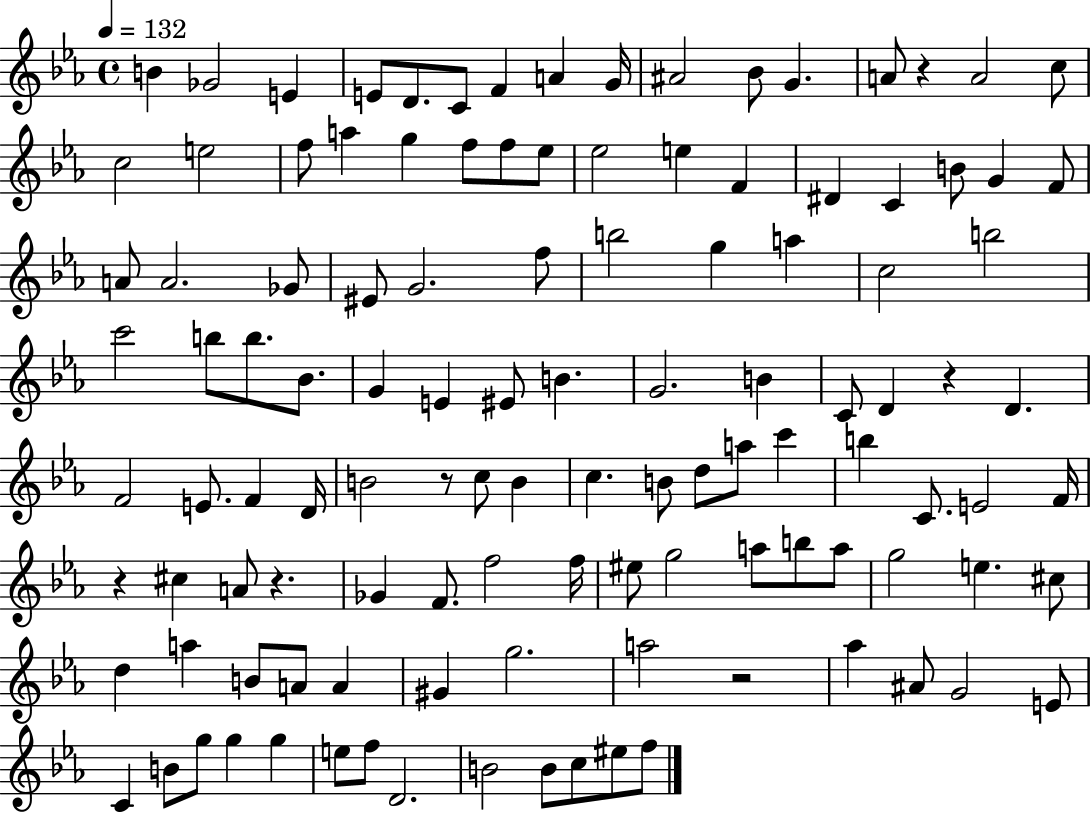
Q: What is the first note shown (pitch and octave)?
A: B4